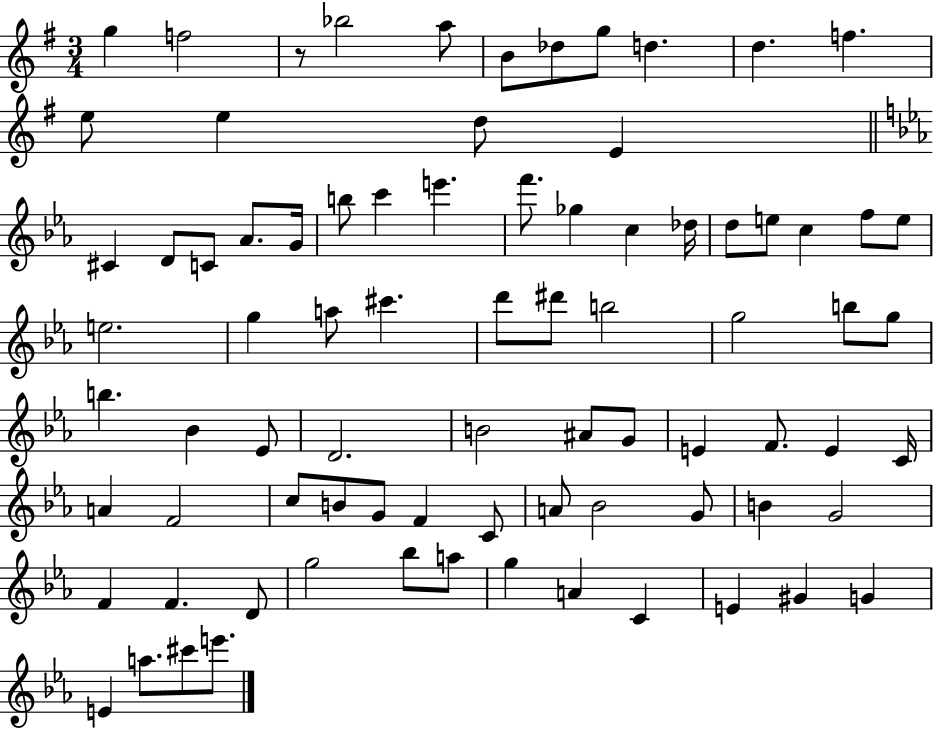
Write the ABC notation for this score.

X:1
T:
M:3/4
L:1/8
K:G
g2 =f4 | z _b4 a | B _d g =d3 | d3 =f3 |
e e2 d E2 ||
K:Cm
^C2 D =C A3/2 G/2 | =b c'2 =e'3 | f'3/2 _g2 c2 _d/2 | d =e c2 f =e |
=e6 | g2 =a ^c'3 | d' ^d' =b4 | g4 =b g |
=b3 _B2 E | D6 | =B4 ^A G | =E2 F3/2 =E2 C/2 |
=A2 F4 | c =B G F2 C | =A B4 G | =B2 G4 |
F2 F3 D | g4 b =a | g2 =A2 C2 | =E2 ^G2 =G2 |
=E2 =a3/2 ^c' =e'3/2 |]